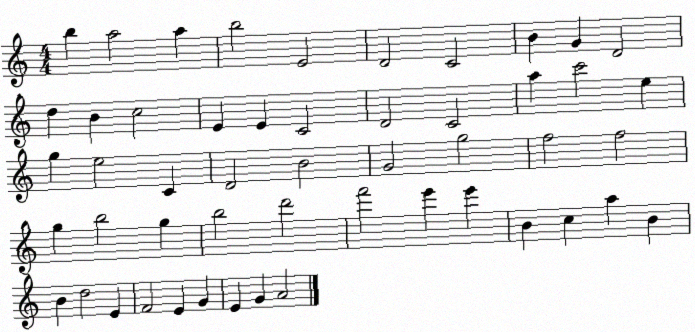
X:1
T:
M:4/4
L:1/8
K:C
b2 a4 a2 | b4 E4 | D4 C4 | B2 G2 D4 |
d2 B2 c4 | E2 E2 C4 | D4 C4 | a2 c'4 e2 |
g2 e4 C2 | D4 B4 | G4 g4 | f4 f4 |
g2 b4 g2 | b4 d'4 | f'4 e'2 e'2 | B2 c2 a2 B2 |
B2 d4 E2 | F4 E2 G2 | E2 G2 A4 |]